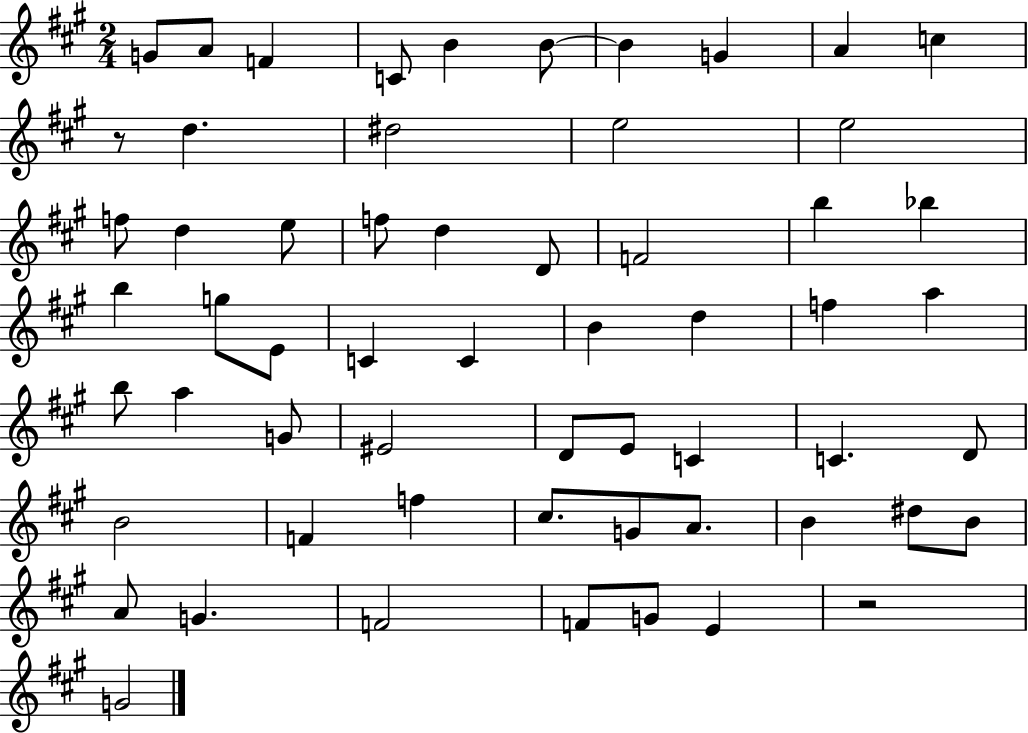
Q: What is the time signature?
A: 2/4